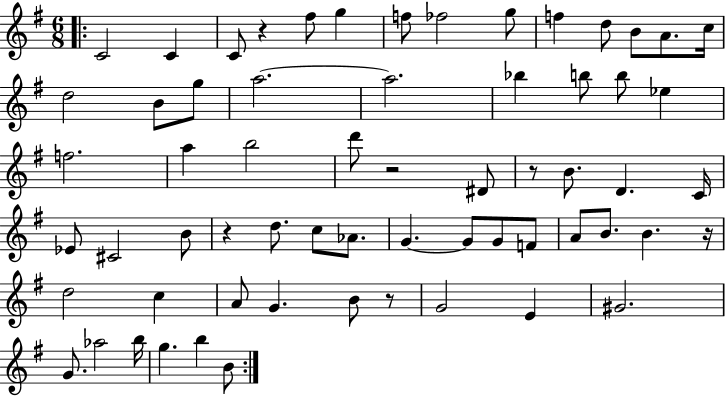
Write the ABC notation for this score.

X:1
T:
M:6/8
L:1/8
K:G
|: C4 C2 | C z2 f g2 | =f _f4 g | =f2 d B A3/2 c/2 |
d4 B g | a6- | a6 | _b2 =b =b _e2 |
=f6 | a2 b4 | d' z4 ^D | z B3/2 D3 C/2 |
_E ^C4 B | z2 d3/2 c _A3/2 | G3- G G =F | A B3/2 B3 z/2 |
d4 c2 | A G3 B z | G4 E2 | ^G6 |
G3/2 _a4 b/2 | g3 b2 B :|